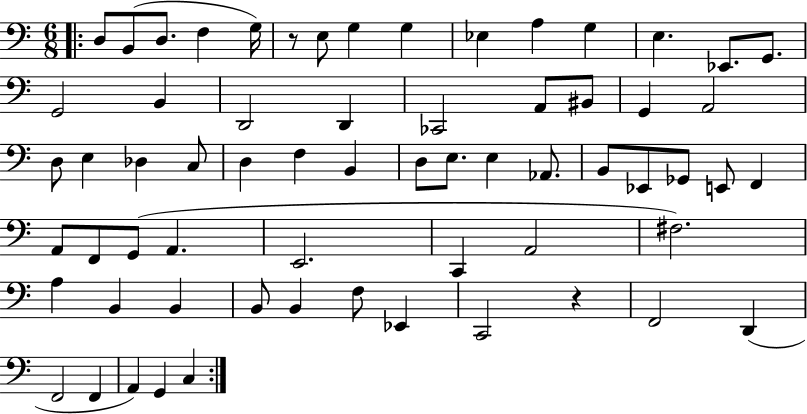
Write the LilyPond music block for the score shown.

{
  \clef bass
  \numericTimeSignature
  \time 6/8
  \key c \major
  \repeat volta 2 { \bar ".|:" d8 b,8( d8. f4 g16) | r8 e8 g4 g4 | ees4 a4 g4 | e4. ees,8. g,8. | \break g,2 b,4 | d,2 d,4 | ces,2 a,8 bis,8 | g,4 a,2 | \break d8 e4 des4 c8 | d4 f4 b,4 | d8 e8. e4 aes,8. | b,8 ees,8 ges,8 e,8 f,4 | \break a,8 f,8 g,8( a,4. | e,2. | c,4 a,2 | fis2.) | \break a4 b,4 b,4 | b,8 b,4 f8 ees,4 | c,2 r4 | f,2 d,4( | \break f,2 f,4 | a,4) g,4 c4 | }
}